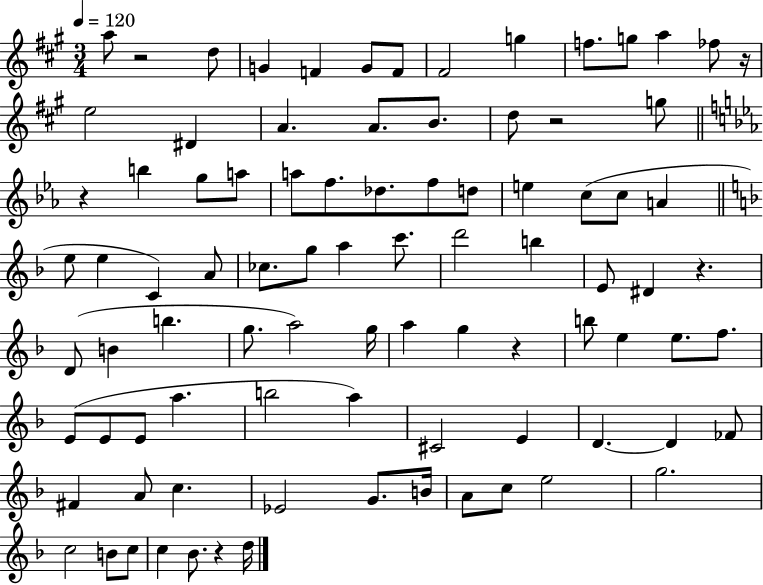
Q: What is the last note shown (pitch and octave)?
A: D5